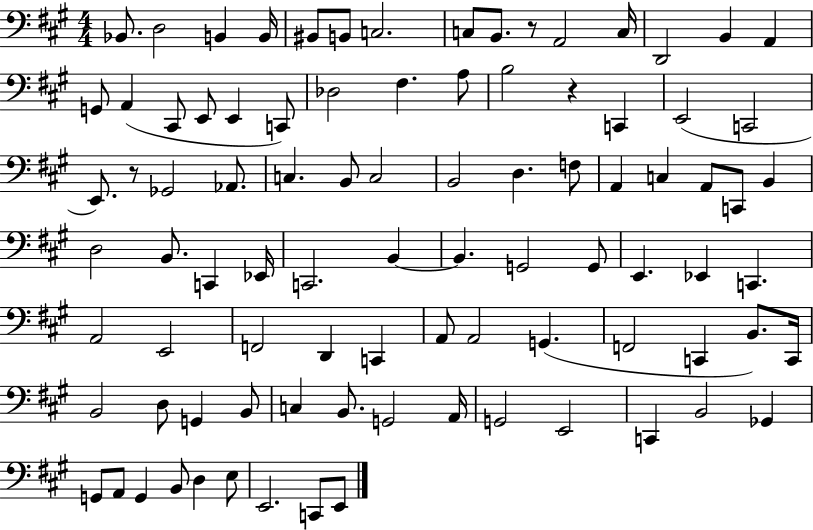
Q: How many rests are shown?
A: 3